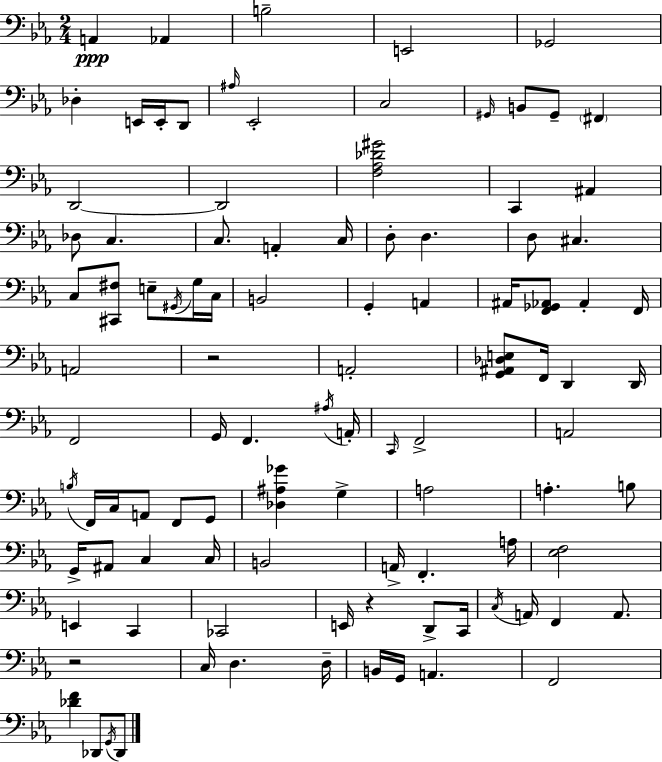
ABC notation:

X:1
T:
M:2/4
L:1/8
K:Eb clef=bass
!ppp!=A,,2 _A,,2 | !tenuto!=B,4 | =E,,4 | _G,,4 |
._D,2 =E,,/2 .=E,,/2 =D,, | {^A,/2} .E,,4 | C,4 | {^G,,/2} =B,, !tenuto!^G,, ^F,,2 |
D,,4- | D,,4 | [F,A,_D^G]4 | C,,2 ^A,,2 |
_D, C,3 | C,3/2 .=A,,2 C,/2 | .D, D,3 | D, ^C,3 |
C, [^C,,^F,] !tenuto!=E, {/^G,,/2} =G,/2 =C,/2 | =B,,4 | .G,,2 =A,,2 | ^A,,/2 [F,,_G,,_A,,] ._A,,2 F,,/2 |
=A,,4 | z4 | .=A,,4 | [G,,^A,,_D,=E,] F,,/2 =D,,2 =D,,/2 |
F,,4 | G,,/2 F,,3 {/^A,/2} .=A,,/2 | {C,,/2} !accent!F,,4 | =A,,4 |
{/=B,/2} F,,/2 C,/2 =A,, F,, G,, | [_D,^A,_G]2 !accent!=G,2 | =A,4 | .=A,3 =B, |
!accent!G,,/2 ^A,, C,2 C,/2 | =B,,4 | !accent!=A,,/2 .F,,3 =A,/2 | [E,F,]4 |
=E,,2 C,,2 | _C,,4 | =E,,/2 z2 !accent!D,, C,,/2 | {/C,/2} =A,,/2 F,,2 =A,,3/2 |
z4 | C,/2 D,3 !tenuto!D,/2 | =B,,/2 G,,/2 =A,,3 | F,,4 |
[_DF]2 _D,, {/G,,/2} _D,, |]